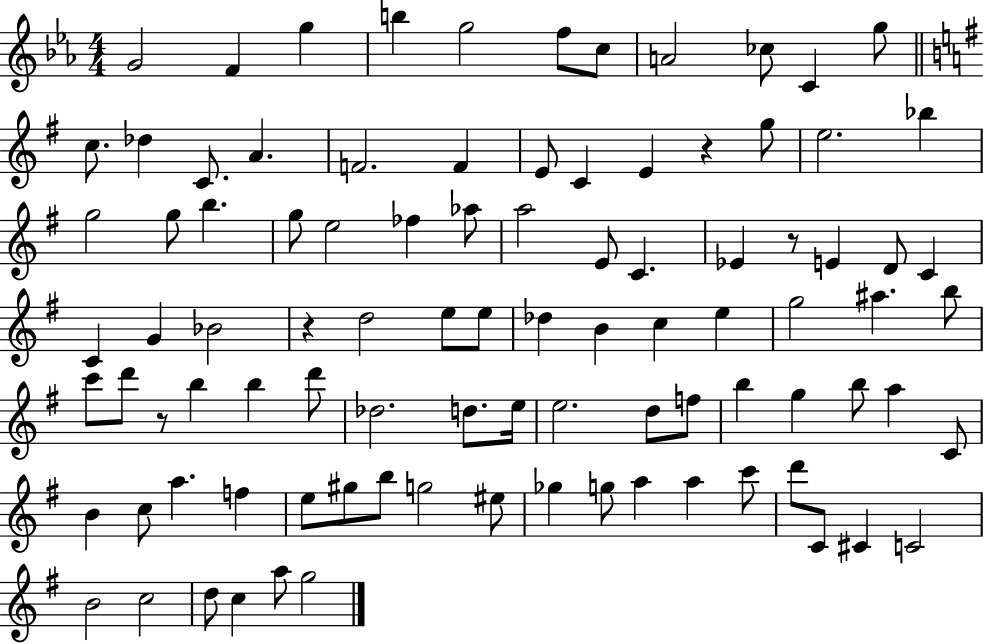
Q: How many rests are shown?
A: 4